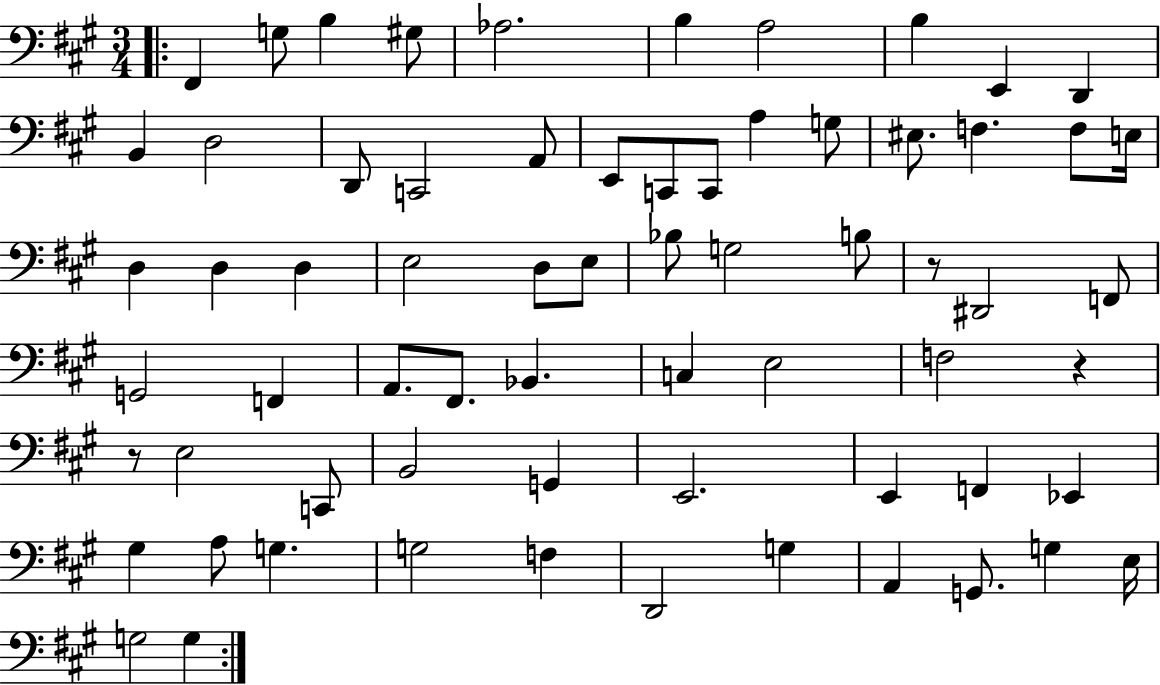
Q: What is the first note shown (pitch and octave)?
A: F#2